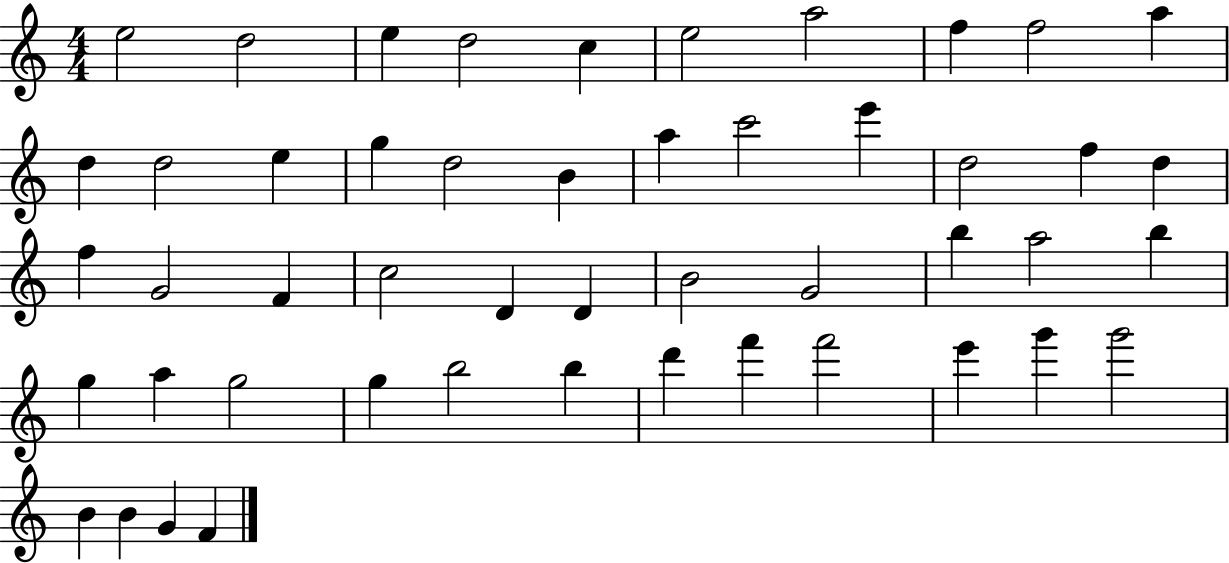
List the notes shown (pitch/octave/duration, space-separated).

E5/h D5/h E5/q D5/h C5/q E5/h A5/h F5/q F5/h A5/q D5/q D5/h E5/q G5/q D5/h B4/q A5/q C6/h E6/q D5/h F5/q D5/q F5/q G4/h F4/q C5/h D4/q D4/q B4/h G4/h B5/q A5/h B5/q G5/q A5/q G5/h G5/q B5/h B5/q D6/q F6/q F6/h E6/q G6/q G6/h B4/q B4/q G4/q F4/q